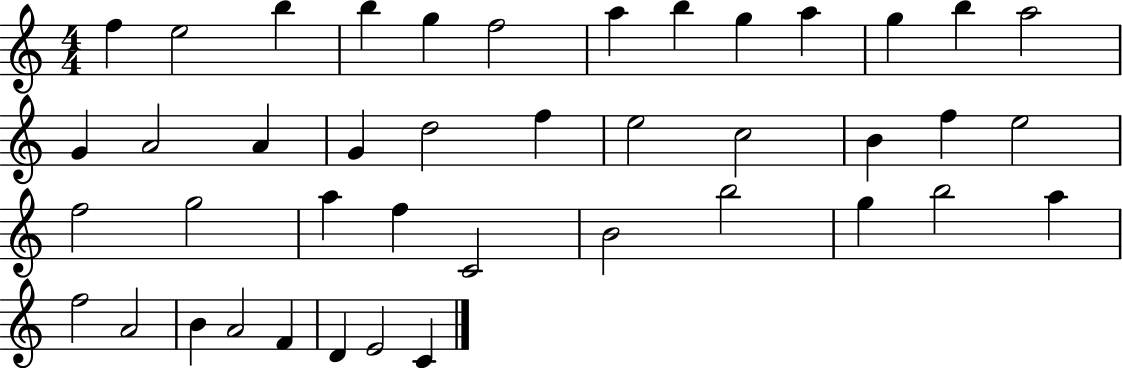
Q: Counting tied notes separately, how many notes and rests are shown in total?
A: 42